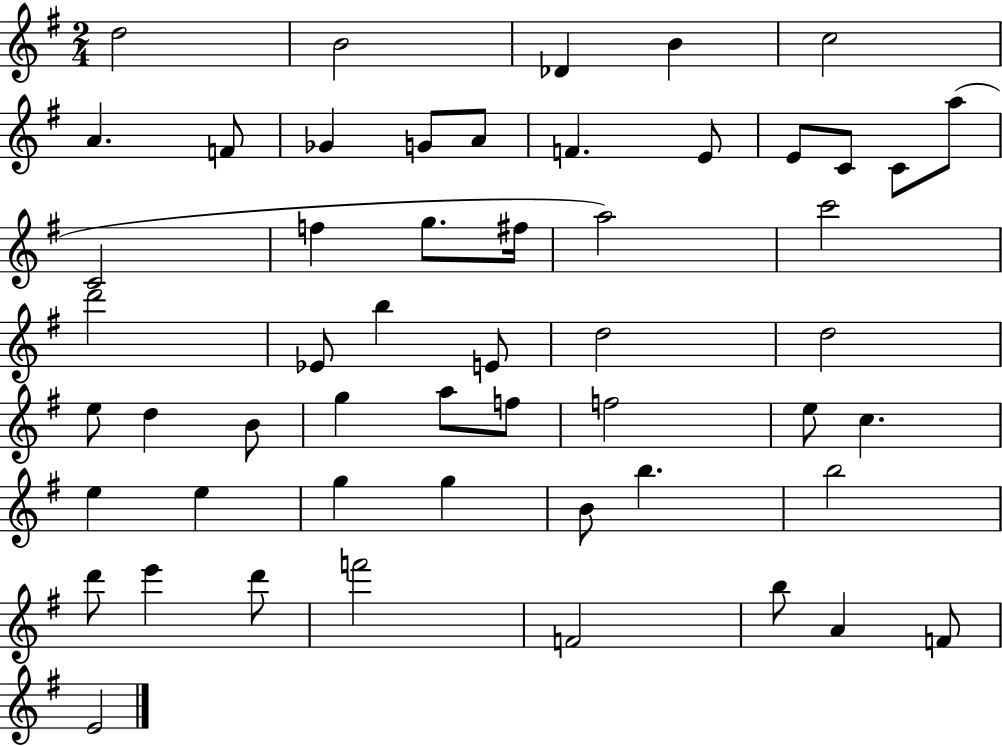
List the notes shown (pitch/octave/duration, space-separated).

D5/h B4/h Db4/q B4/q C5/h A4/q. F4/e Gb4/q G4/e A4/e F4/q. E4/e E4/e C4/e C4/e A5/e C4/h F5/q G5/e. F#5/s A5/h C6/h D6/h Eb4/e B5/q E4/e D5/h D5/h E5/e D5/q B4/e G5/q A5/e F5/e F5/h E5/e C5/q. E5/q E5/q G5/q G5/q B4/e B5/q. B5/h D6/e E6/q D6/e F6/h F4/h B5/e A4/q F4/e E4/h